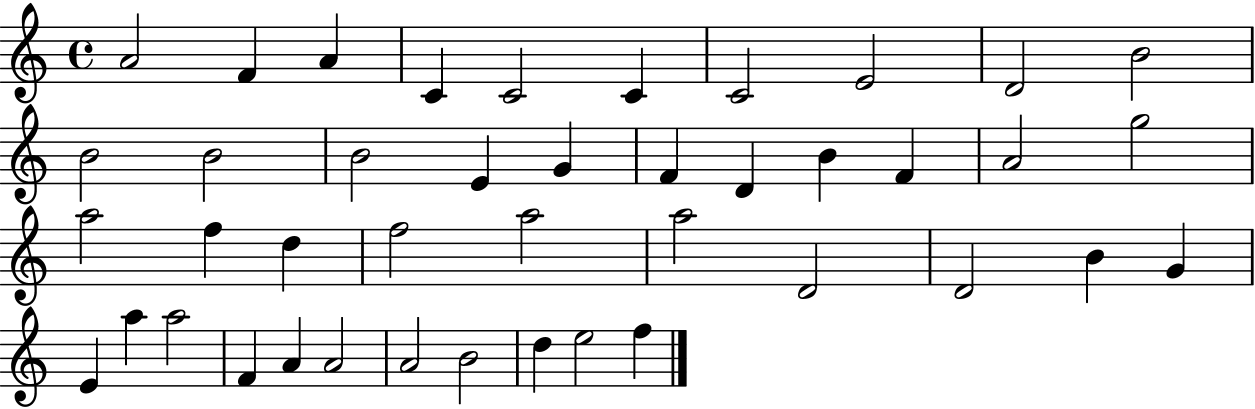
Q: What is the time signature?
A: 4/4